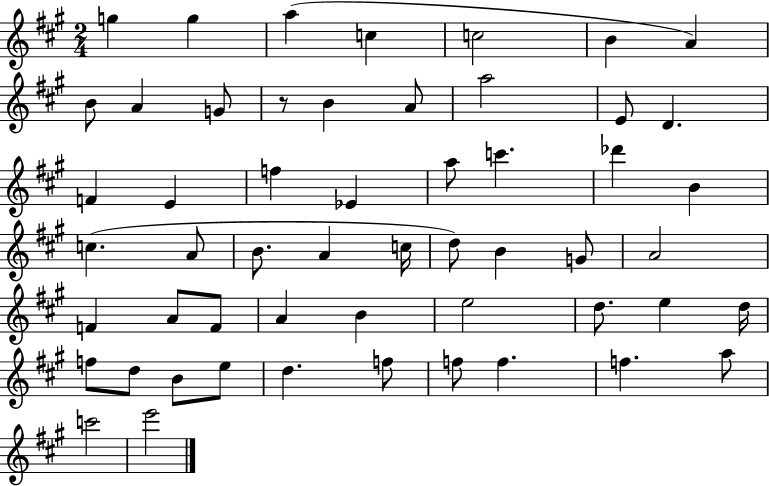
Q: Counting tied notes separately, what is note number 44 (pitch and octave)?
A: B4